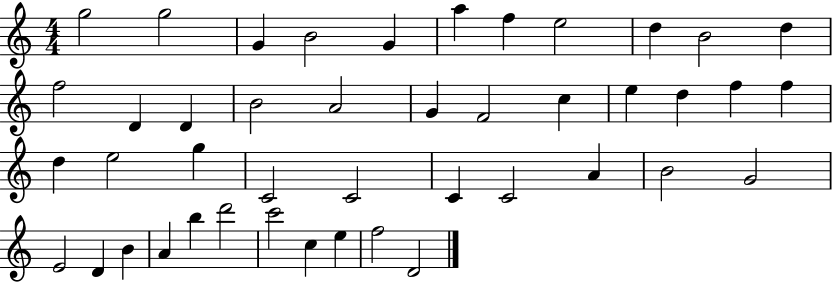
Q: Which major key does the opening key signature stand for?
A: C major